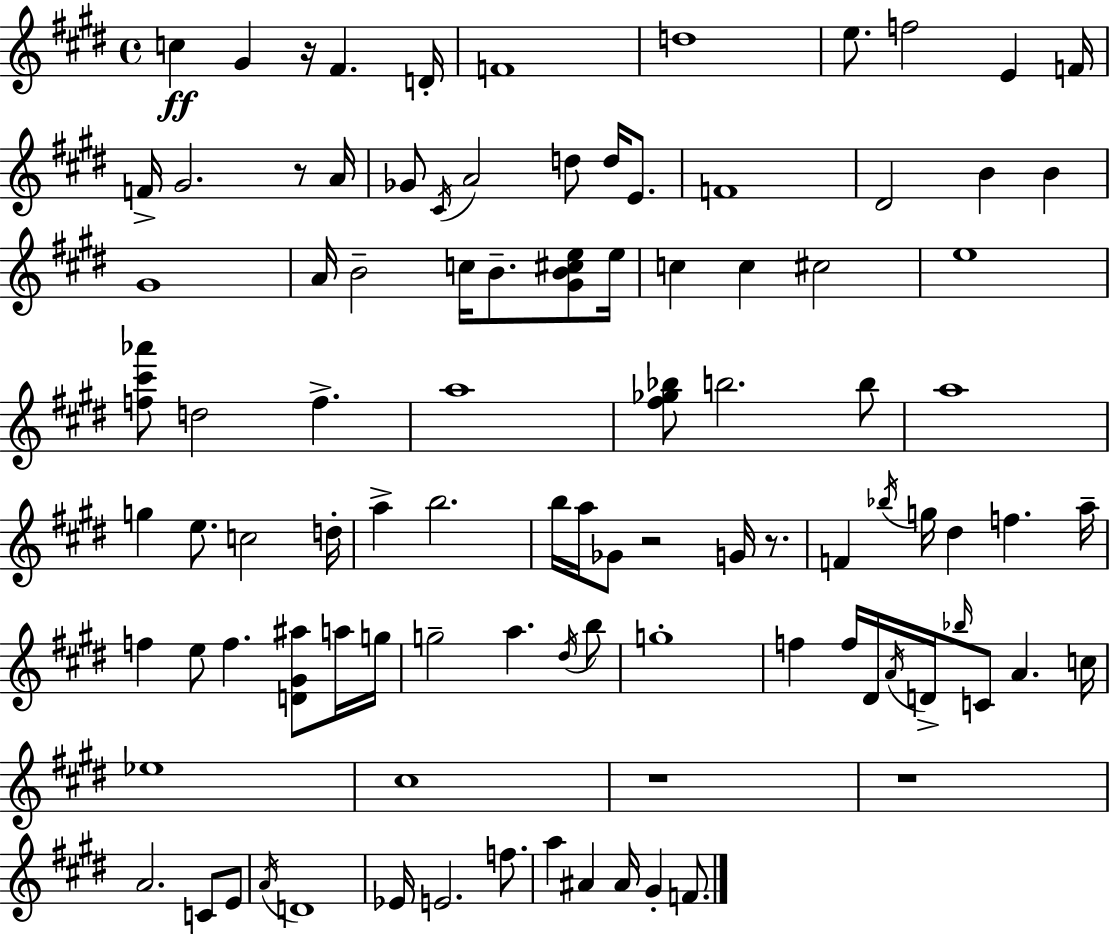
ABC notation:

X:1
T:
M:C
L:1/8
K:E
!ff!=c2 G2 z/2 F3 .=D/2 | =F8 | =d8 | e3/2 =f4 E2 =F/2 |
!accent!=F/2 G6 z A/2 | _G {/C/2} A4 =d =d/2 E3/2 | =F8 | D4 B2 B2 |
G8 | A/2 !tenuto!B4 =c/2 !tenuto!B3/2 [GB^ce] e/2 | =c2 =c2 ^c4 | e8 |
[=fc'_a'] =d4 !accent!=f3 | a8 | [f_g_b] =b6 =b | a8 |
=g2 e3/2 =c4 .=d/2 | !accent!a2 b6 | b/2 a/2 _G z4 =G/2 z3/2 | =F2 {/_b/2} =g/2 d2 =f3 !tenuto!a/2 |
=f2 e =f3 [=DG^a] =a/2 =g/2 | !tenuto!=g4 a3 {/d/2} b | .=g8 | =f2 =f/2 D/2 {/A/2} !accent!=D/2 {_b/2} =C A3 =c/2 |
_e8 | c8 | z8 | z8 |
A6 =C E | {/A/2} =D8 | _E/2 =E6 =f3/2 | a2 ^A2 ^A/2 .G2 =F3/2 |]